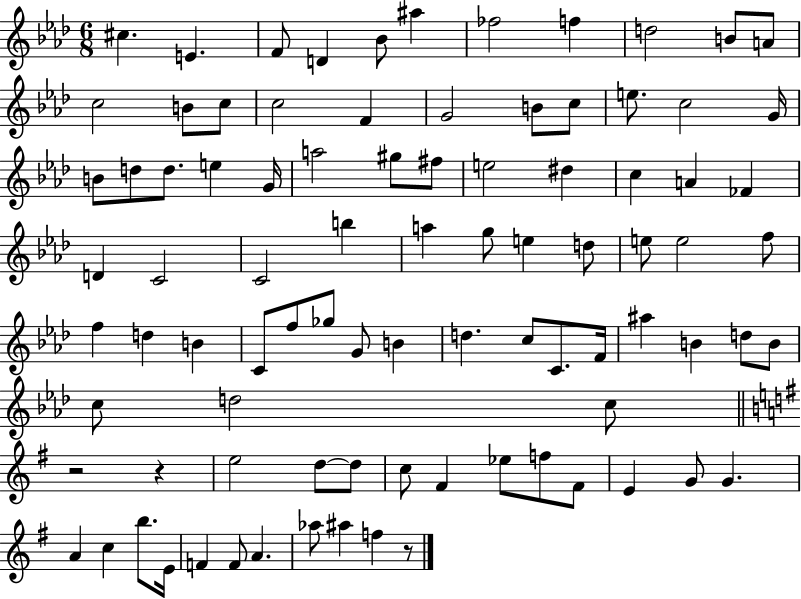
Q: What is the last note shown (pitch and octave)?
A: F5